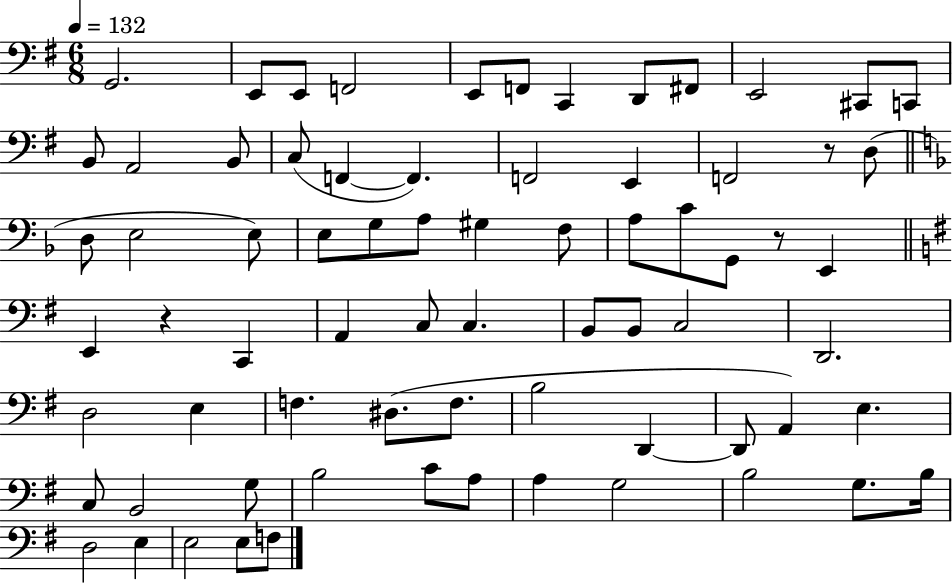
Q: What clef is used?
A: bass